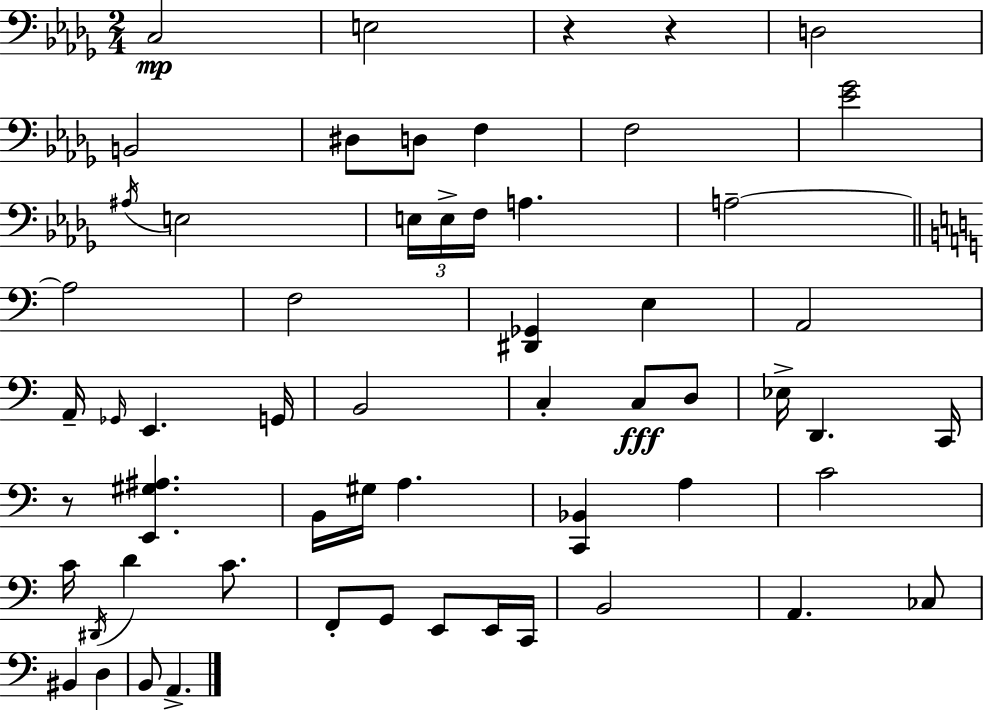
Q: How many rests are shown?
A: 3